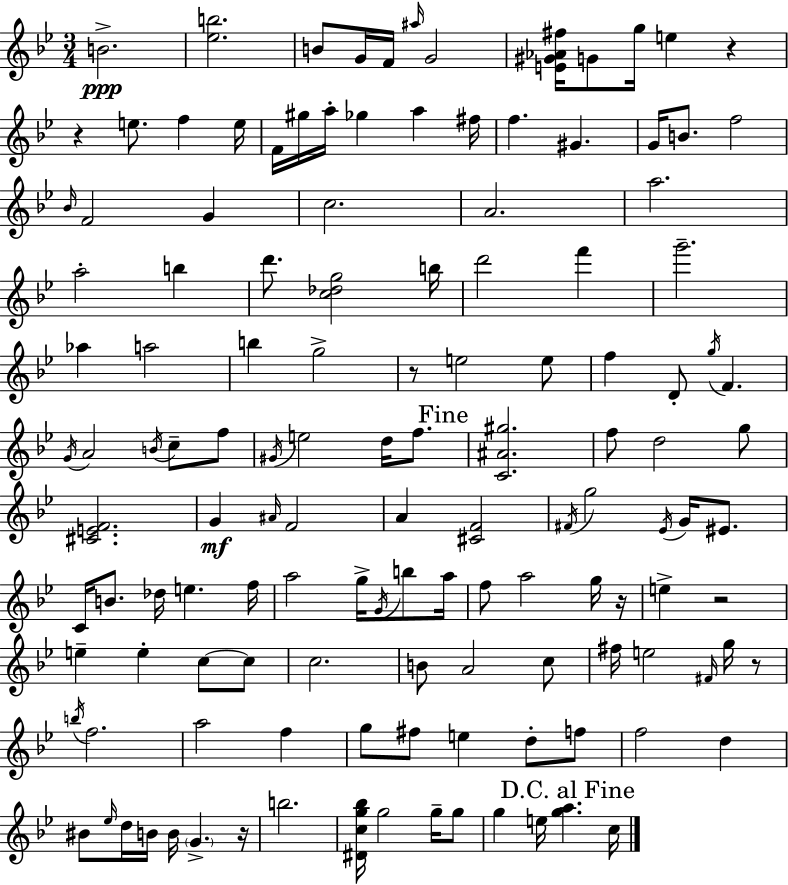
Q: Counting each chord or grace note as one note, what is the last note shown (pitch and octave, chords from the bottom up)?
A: C5